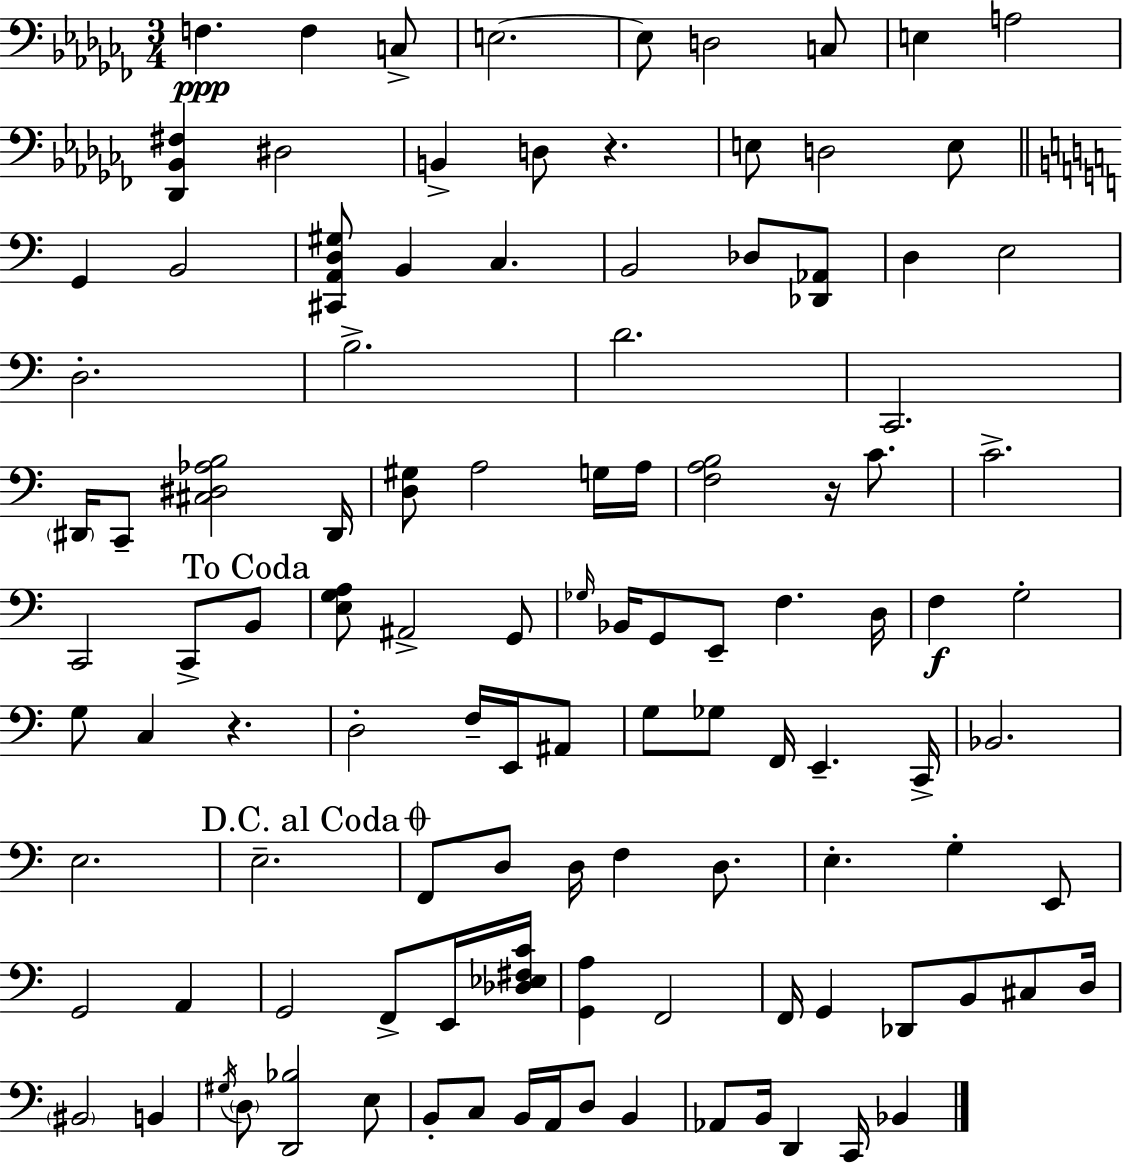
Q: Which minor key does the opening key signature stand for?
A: Ab minor